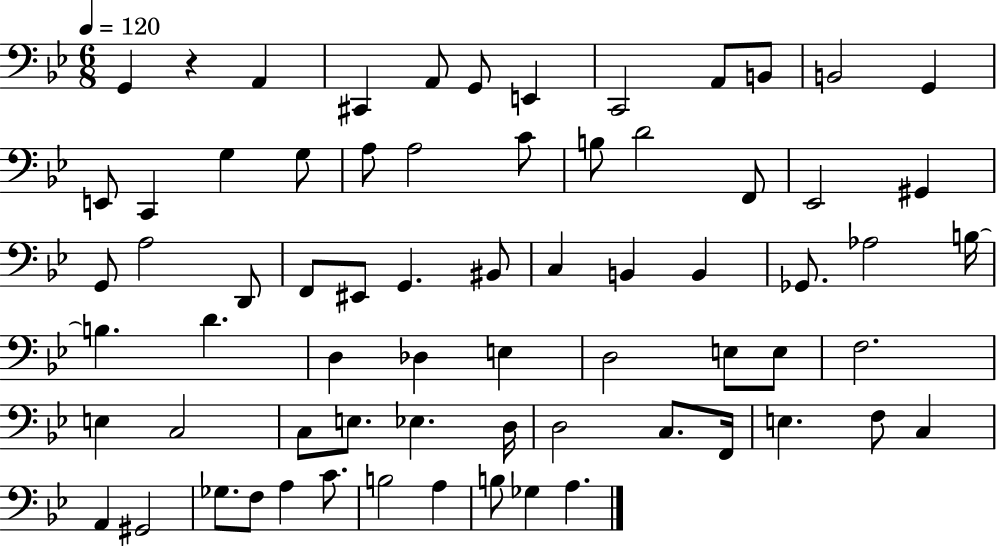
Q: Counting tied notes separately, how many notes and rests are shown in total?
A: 69